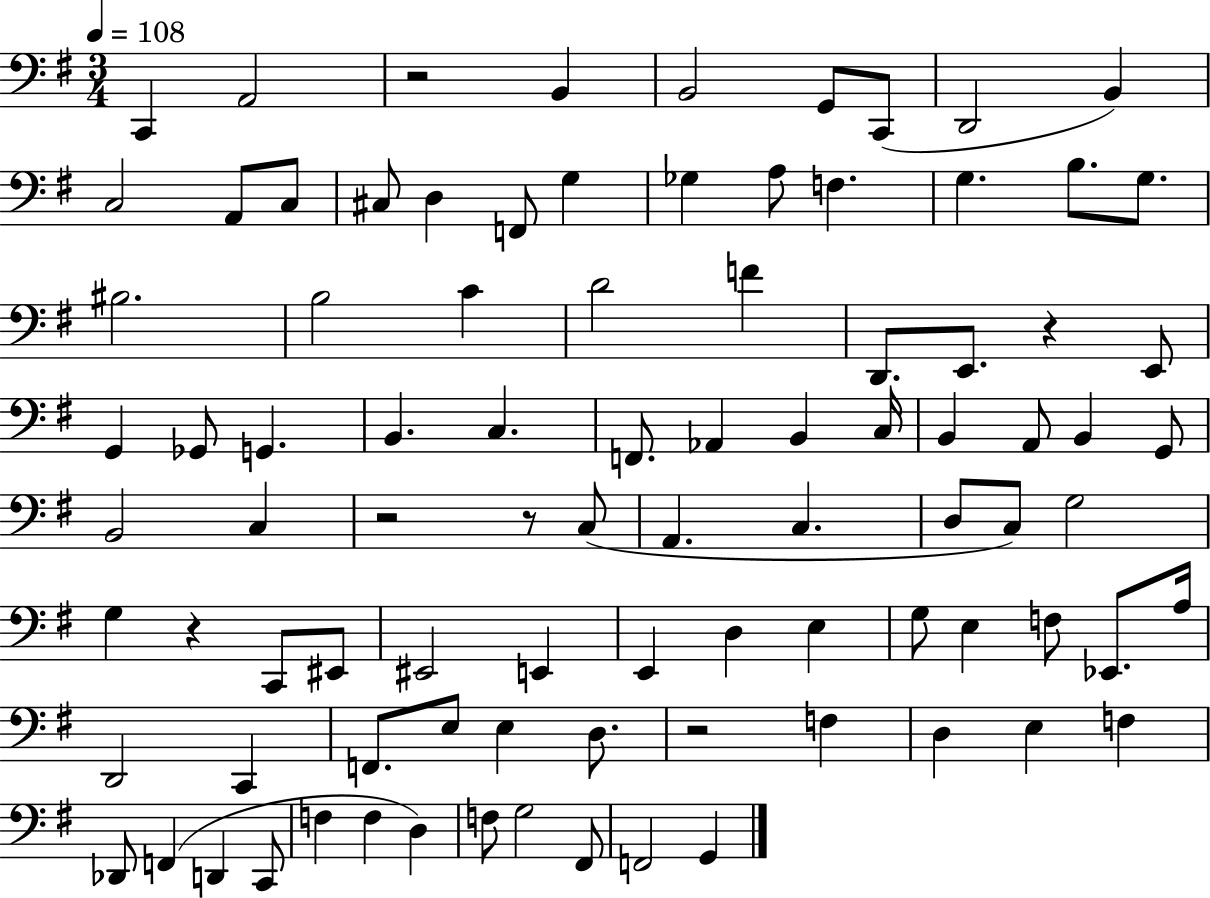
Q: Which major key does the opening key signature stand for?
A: G major